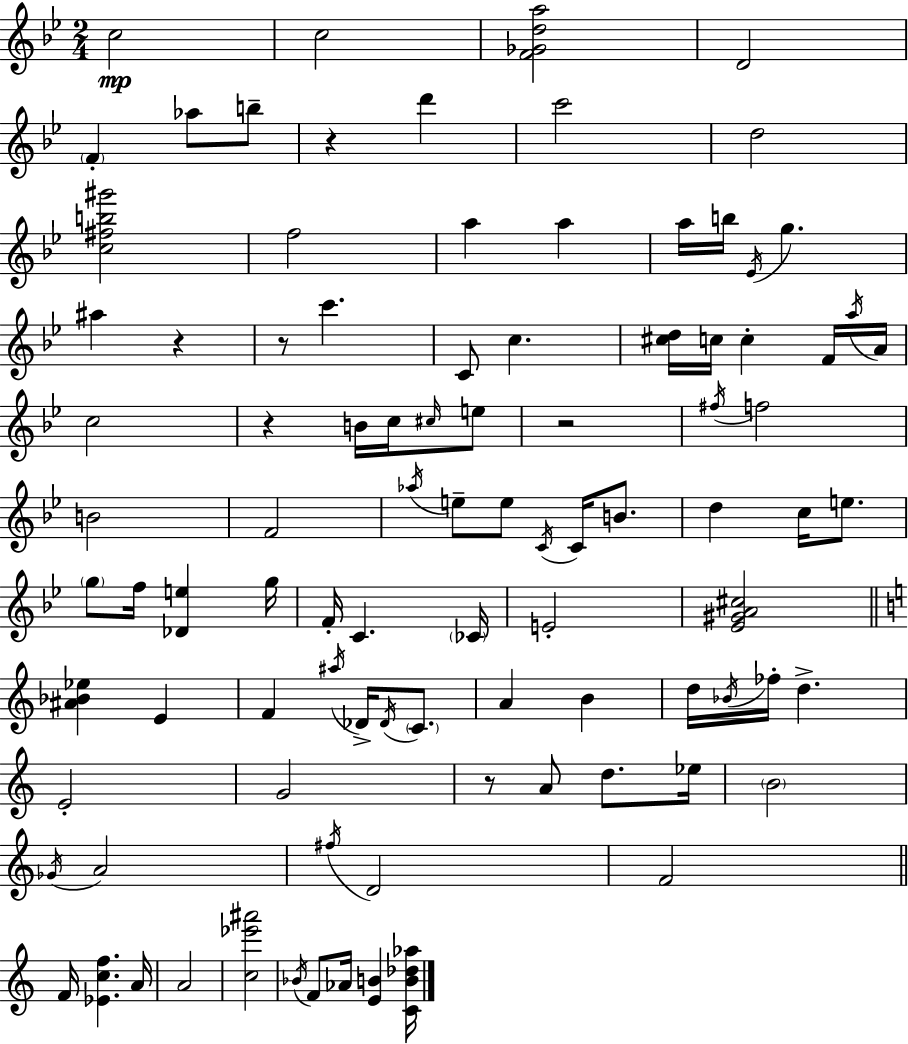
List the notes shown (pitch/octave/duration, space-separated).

C5/h C5/h [F4,Gb4,D5,A5]/h D4/h F4/q Ab5/e B5/e R/q D6/q C6/h D5/h [C5,F#5,B5,G#6]/h F5/h A5/q A5/q A5/s B5/s {Eb4/s} G5/q. A#5/q R/q R/e C6/q. C4/e C5/q. [C#5,D5]/s C5/s C5/q F4/s {A5/s} A4/s C5/h R/q B4/s C5/s {C#5/s} E5/e R/h {F#5/s} F5/h B4/h F4/h {Ab5/s} E5/e E5/e {C4/s} C4/s B4/e. D5/q C5/s E5/e. G5/e F5/s [Db4,E5]/q G5/s F4/s C4/q. Cb4/s E4/h [Eb4,G#4,A4,C#5]/h [A#4,Bb4,Eb5]/q E4/q F4/q {A#5/s} Db4/s {Db4/s} C4/e. A4/q B4/q D5/s {Bb4/s} Fb5/s D5/q. E4/h G4/h R/e A4/e D5/e. Eb5/s B4/h {Gb4/s} A4/h {F#5/s} D4/h F4/h F4/s [Eb4,C5,F5]/q. A4/s A4/h [C5,Eb6,A#6]/h {Bb4/s} F4/e Ab4/s [E4,B4]/q [C4,B4,Db5,Ab5]/s